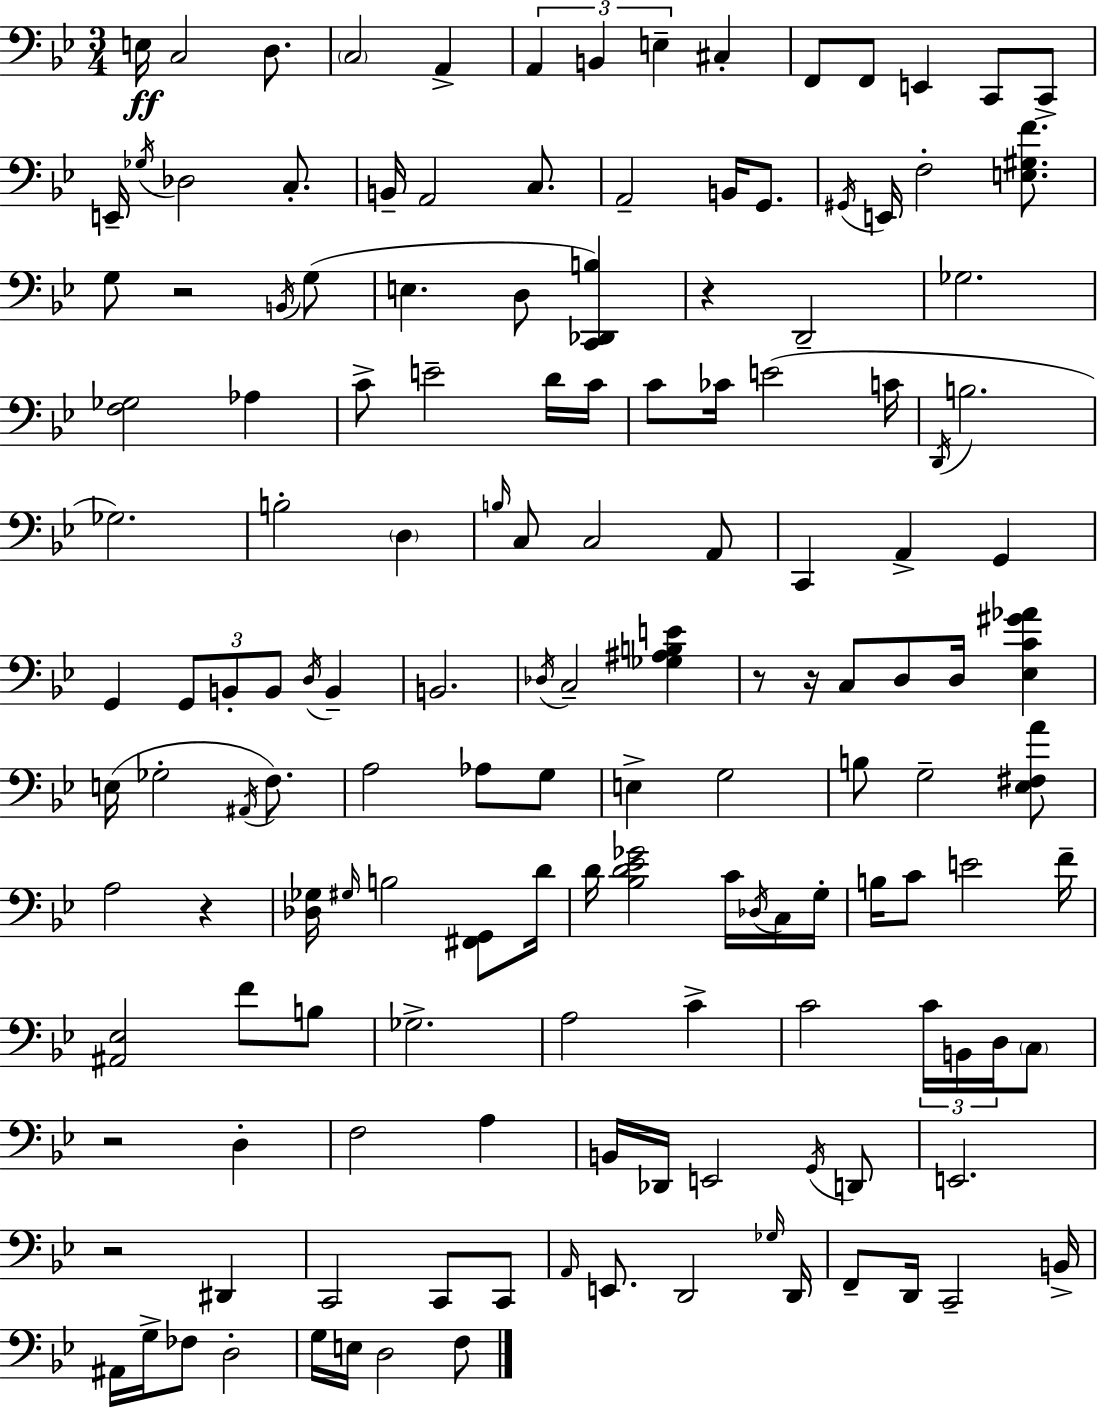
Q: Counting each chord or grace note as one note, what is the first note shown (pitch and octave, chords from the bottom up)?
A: E3